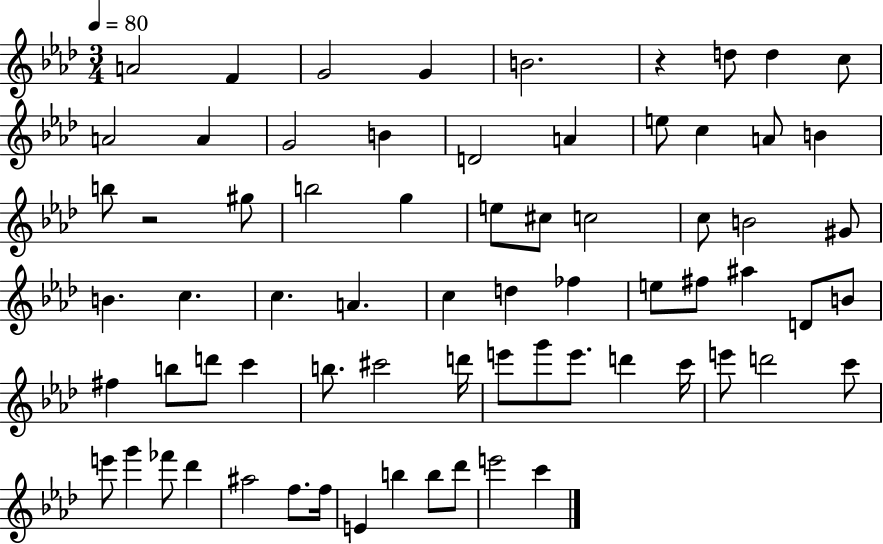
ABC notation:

X:1
T:
M:3/4
L:1/8
Q:1/4=80
K:Ab
=A4 F2 | G4 G2 | =B6 | z2 =d =d2 c |
=A4 =A2 | G4 =B2 | =D4 =A2 | =e c2 =A =B2 |
=b z4 ^g | =b4 g2 | =e ^c =c4 | c =B4 ^G |
=B3 c3 | c3 =A3 | c2 =d2 _f2 | =e ^f ^a2 =D =B |
^f2 =b =d' c'2 | =b3/2 ^c'4 =d'/2 | =e' g' =e'3/2 =d'2 c'/2 | =e' =d'4 c' |
=e' g'2 _f' d'2 | ^a4 f3/2 f/2 | =E2 =b2 =b d' | =e'4 c'2 |]